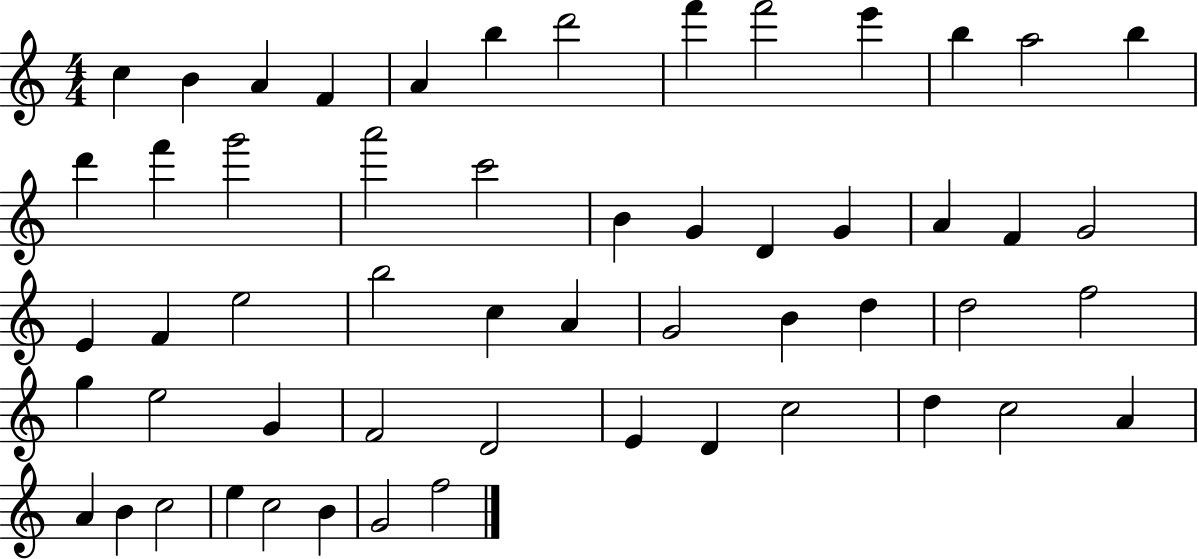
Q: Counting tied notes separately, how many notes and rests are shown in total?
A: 55